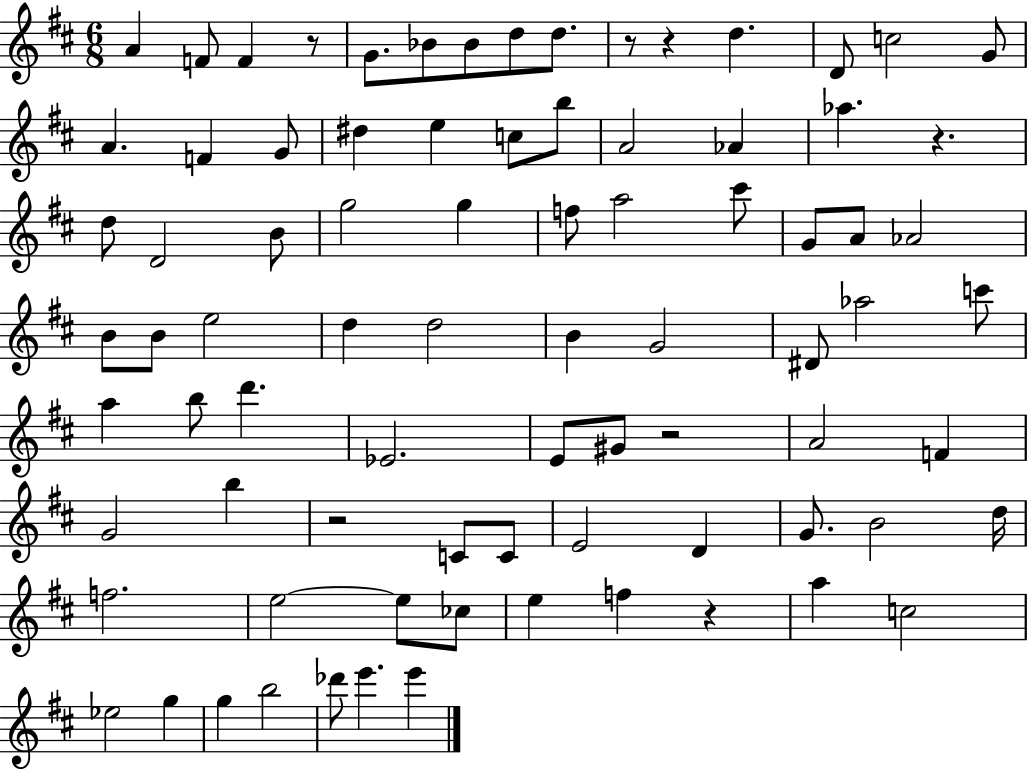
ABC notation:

X:1
T:
M:6/8
L:1/8
K:D
A2 =F =F2 z | G3/2 _B _B d d3/2 | z z2 d3 | D =c4 G |
A3 =F2 G | ^d2 e2 =c b | A4 _A2 | _a3 z3 |
d D4 B | g4 g2 | =f a4 c' | G A _A4 |
B B e4 | d2 d4 | B2 G4 | ^D _a4 =c' |
a2 b d'3 | _E6 | E ^G z4 | A4 =F2 |
G4 b2 | z4 =C =C | E4 D2 | G3/2 B4 d/2 |
=f6 | e4- e _c | e2 =f2 z2 | a2 =c4 |
_e4 g2 | g2 b4 | _d' e'3 e'2 |]